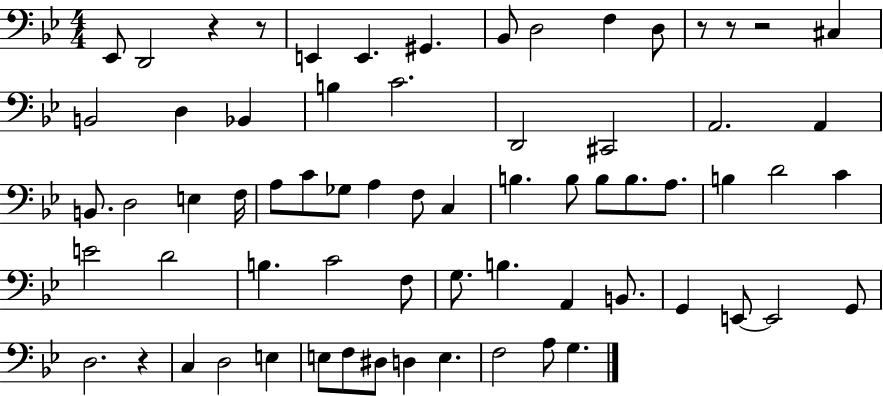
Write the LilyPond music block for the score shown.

{
  \clef bass
  \numericTimeSignature
  \time 4/4
  \key bes \major
  ees,8 d,2 r4 r8 | e,4 e,4. gis,4. | bes,8 d2 f4 d8 | r8 r8 r2 cis4 | \break b,2 d4 bes,4 | b4 c'2. | d,2 cis,2 | a,2. a,4 | \break b,8. d2 e4 f16 | a8 c'8 ges8 a4 f8 c4 | b4. b8 b8 b8. a8. | b4 d'2 c'4 | \break e'2 d'2 | b4. c'2 f8 | g8. b4. a,4 b,8. | g,4 e,8~ e,2 g,8 | \break d2. r4 | c4 d2 e4 | e8 f8 dis8 d4 e4. | f2 a8 g4. | \break \bar "|."
}